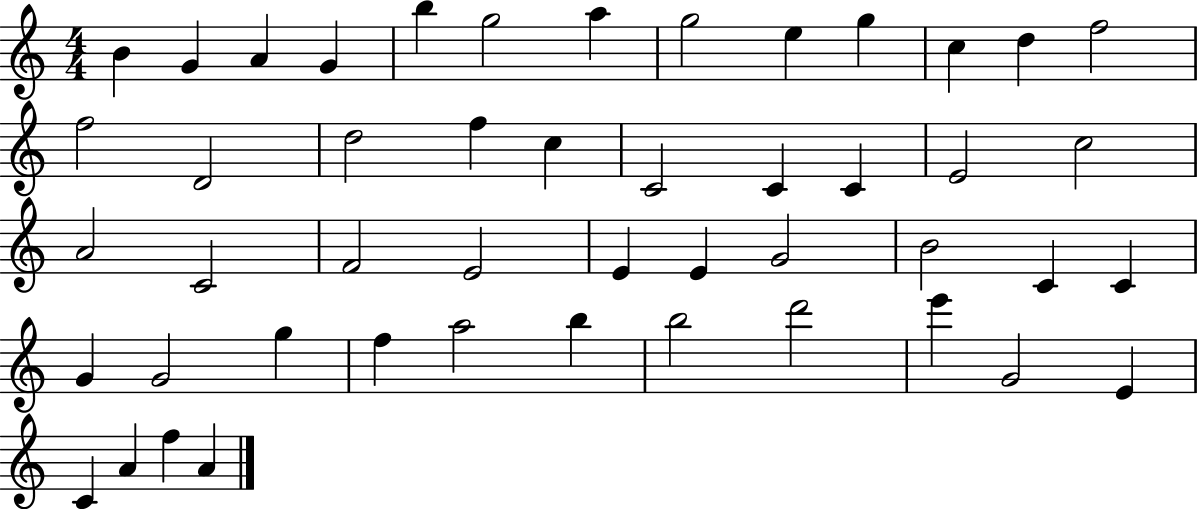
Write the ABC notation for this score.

X:1
T:
M:4/4
L:1/8
K:C
B2 G2 A2 G2 | b2 g4 a2 | g4 e2 g2 | c2 d2 f4 |
f4 D4 | d4 f2 c2 | C4 C2 C2 | E4 c4 |
A4 C4 | F4 E4 | E2 E2 G4 | B4 C2 C2 |
G2 G4 g2 | f2 a4 b2 | b4 d'4 | e'2 G4 E2 |
C2 A2 f2 A2 |]